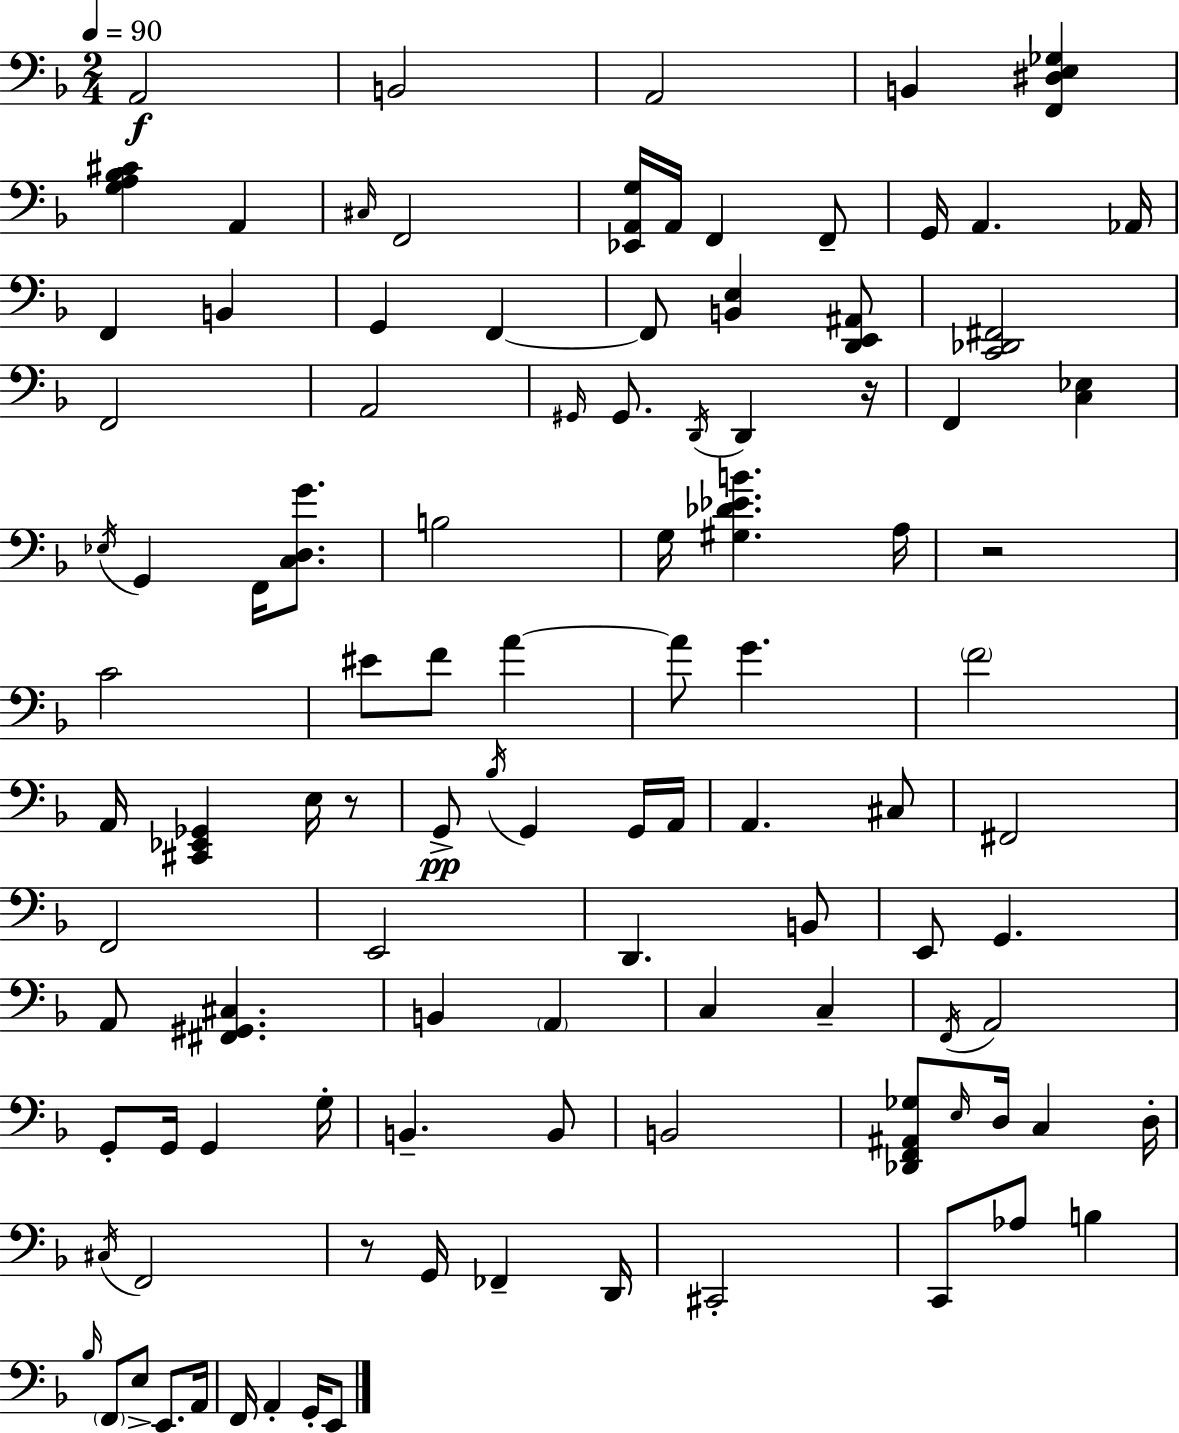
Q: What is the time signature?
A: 2/4